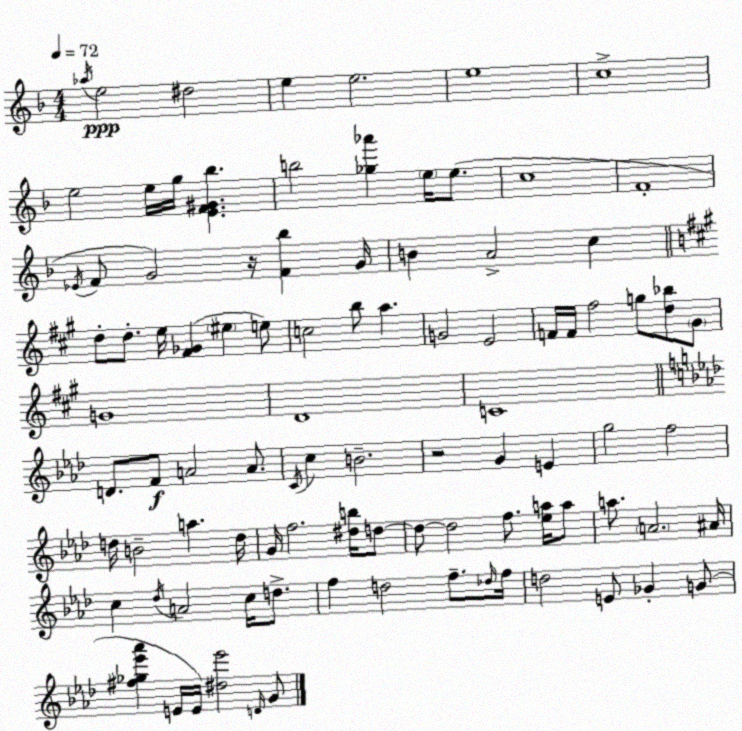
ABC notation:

X:1
T:
M:4/4
L:1/8
Q:1/4=72
K:Dm
{/_a/2} !ppp!e4 ^d4 | e2 e6 | e8 | !accent!c8 |
e4 e/2 g/2 [EF^Gb]3 | =b4 [_g_a']2 e/2 (e3/2 | c8 | .F8 |
{/_E/2} F G4) z/2 [Fb]2 G/2 | =B2 !accent!A4 c2 ||
K:A
.d .d3/2 e/2 ([F_G]2 ^e2 =e) | =c4 b a3 | =G4 E4 | =F/2 =F/2 ^f4 =g [d_b] ^G |
=G8 | D8 | =C8 ||
K:Fm
=D3/2 !f!F =A4 =A3/2 | {/C/2} c2 !tenuto!=B6 | z4 G2 =E2 | g4 f4 |
=d/2 !tenuto!=B4 =a3 =d/2 | G/2 f6 [^d=b]/2 =d- | =d- =d4 f3/2 [e=a]/2 =a | =a3/2 =A6 ^A/2 |
c2 {/d/2} =A4 c/2 !accent!=d3/2 | f2 =d4 !tenuto!f3/2 {_d/2} f/2 | =d4 =E ._G2 (=G | [^f_ge'a']2 =E/2 =E/2) [^d_e']4 {=D/2} =G |]